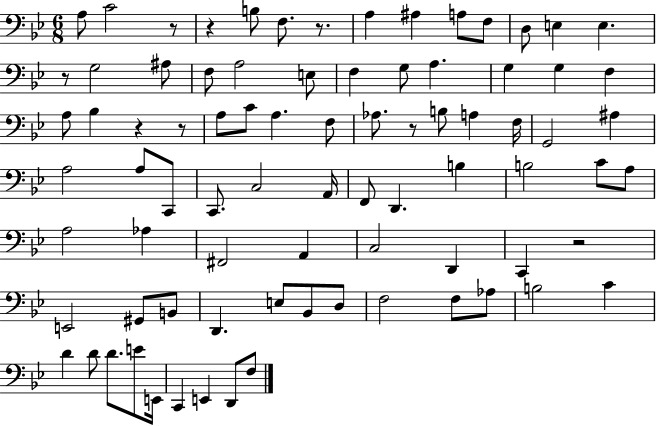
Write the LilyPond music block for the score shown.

{
  \clef bass
  \numericTimeSignature
  \time 6/8
  \key bes \major
  a8 c'2 r8 | r4 b8 f8. r8. | a4 ais4 a8 f8 | d8 e4 e4. | \break r8 g2 ais8 | f8 a2 e8 | f4 g8 a4. | g4 g4 f4 | \break a8 bes4 r4 r8 | a8 c'8 a4. f8 | aes8. r8 b8 a4 f16 | g,2 ais4 | \break a2 a8 c,8 | c,8. c2 a,16 | f,8 d,4. b4 | b2 c'8 a8 | \break a2 aes4 | fis,2 a,4 | c2 d,4 | c,4 r2 | \break e,2 gis,8 b,8 | d,4. e8 bes,8 d8 | f2 f8 aes8 | b2 c'4 | \break d'4 d'8 d'8. e'8 e,16 | c,4 e,4 d,8 f8 | \bar "|."
}